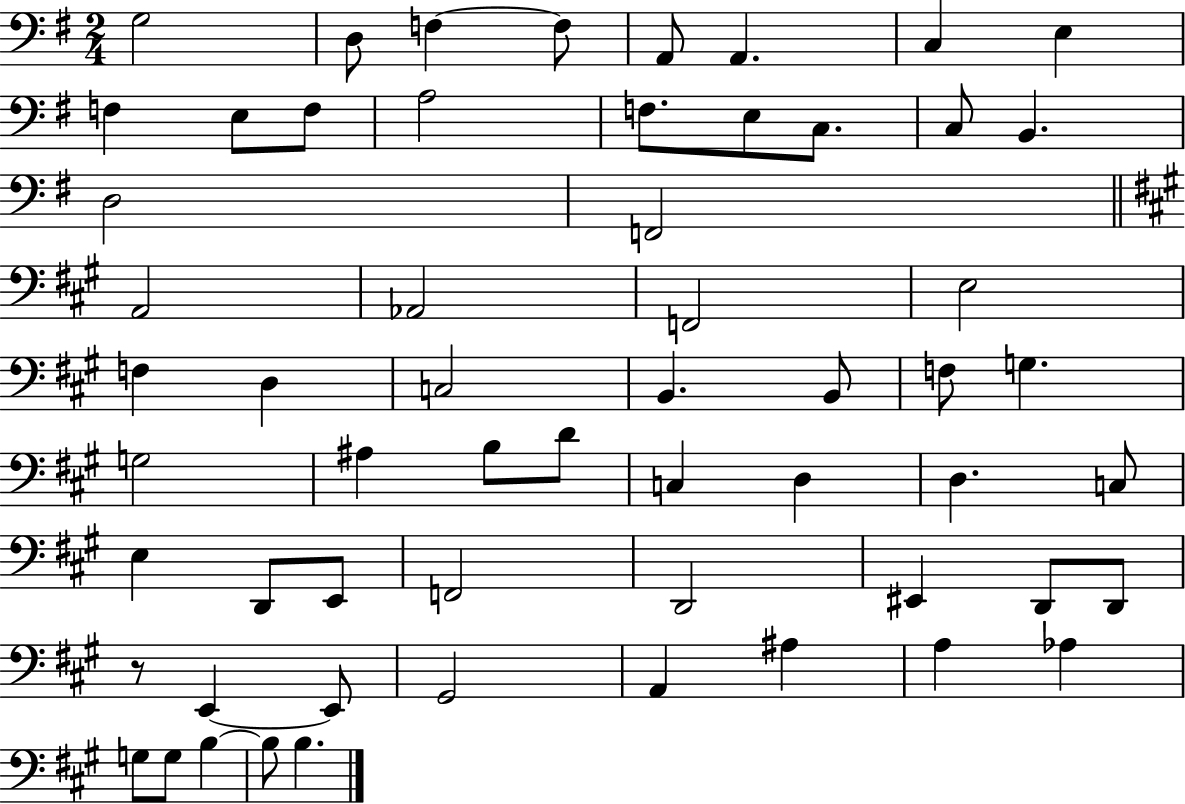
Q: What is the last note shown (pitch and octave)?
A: B3